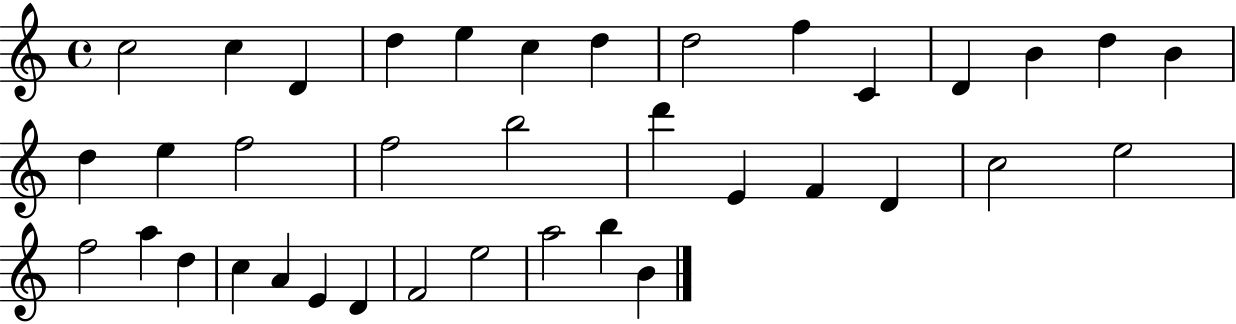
C5/h C5/q D4/q D5/q E5/q C5/q D5/q D5/h F5/q C4/q D4/q B4/q D5/q B4/q D5/q E5/q F5/h F5/h B5/h D6/q E4/q F4/q D4/q C5/h E5/h F5/h A5/q D5/q C5/q A4/q E4/q D4/q F4/h E5/h A5/h B5/q B4/q